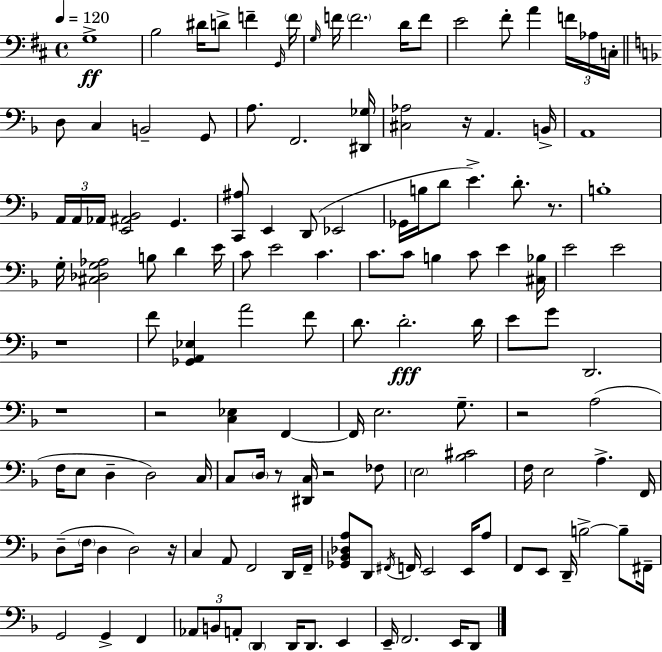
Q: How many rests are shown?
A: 9